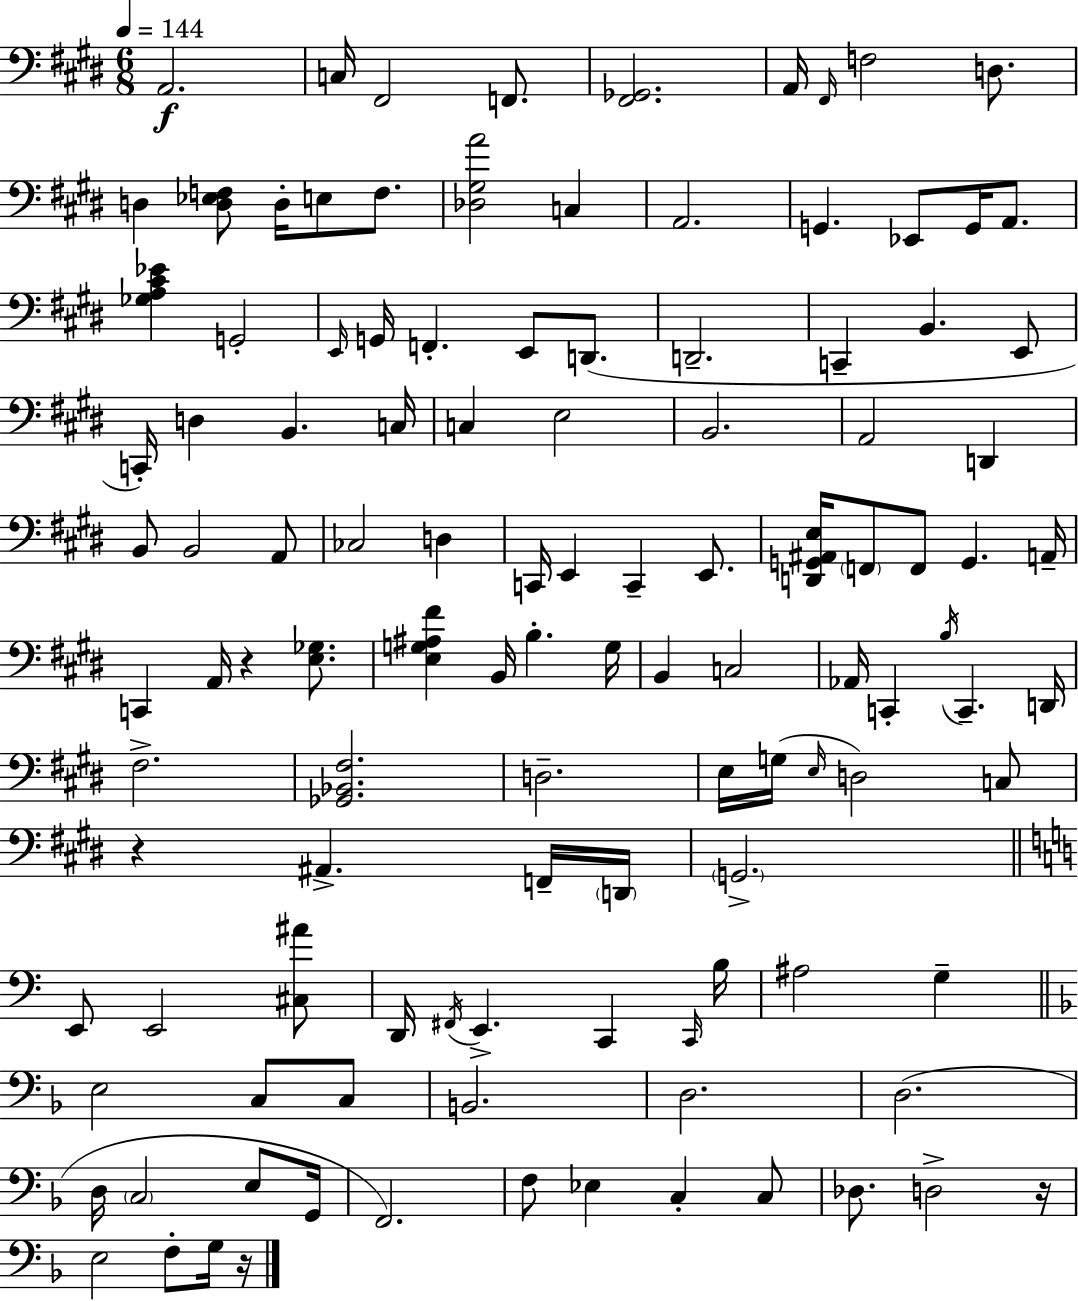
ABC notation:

X:1
T:
M:6/8
L:1/8
Q:1/4=144
K:E clef=bass
!f!A,,6 | =C,/2 F,,4 =F,,3/2 | [F,,_G,,]6 | A,,/2 {F,,/2} =F,4 =D,3/2 |
=D,2 [=D,_E,=F,] .=D,/2 =E, =F,3/2 | [_D,G,A]4 =C,2 | A,,6 | =G,,3 _E,, =G,,/2 A,,3/2 |
[_G,A,C_E]2 .=G,,4 | {E,,/2} =G,,/2 .=F,,3 E,, (=D,,3/2 | !tenuto!=D,,6 | !tenuto!=C,,2 B,,3 E,, |
.=C,,/2) =D,2 B,,3 =C,/2 | =C,2 E,4 | B,,6 | A,,4 =D,,2 |
B,, B,,4 A,, | _C,4 =D,2 | =C,,/2 E,,2 !tenuto!=C,,2 E,,3/2 | [=D,,=G,,^A,,E,]/2 =F,, =F,, =G,,3 !tenuto!=A,,/2 |
=C,,2 A,,/2 z2 [E,_G,]3/2 | [E,=G,^A,F]2 B,,/2 .B,3 =G,/2 | B,,2 =C,4 | _A,,/2 .=C,,2 {/B,/2} !tenuto!=C,,3 =D,,/2 |
!accent!F,6 | [_G,,_B,,F,]6 | !tenuto!=D,6 | E,/2 (=G,/2 {E,/2} =D,4) =C, |
z2 !accent!^A,,3 !tenuto!=F,,/2 =D,,/2 | !accent!=G,,6 ||
K:C clef=bass
E,, E,,4 [^C,^A] | D,,/2 {/^F,,/2} !accent!E,,3 C,,2 {C,,/2} B,/2 | ^A,4 !tenuto!G,2 ||
K:F clef=bass
E,4 C, C, | =B,,6 | D,6 | (D,6 |
D,/2 C,4 E, G,,/2 | F,,6) | F, _E,2 .C,2 C, | _D,3/2 !accent!=D,4 z/2 |
E,4 .F, G,/2 z/2 |]